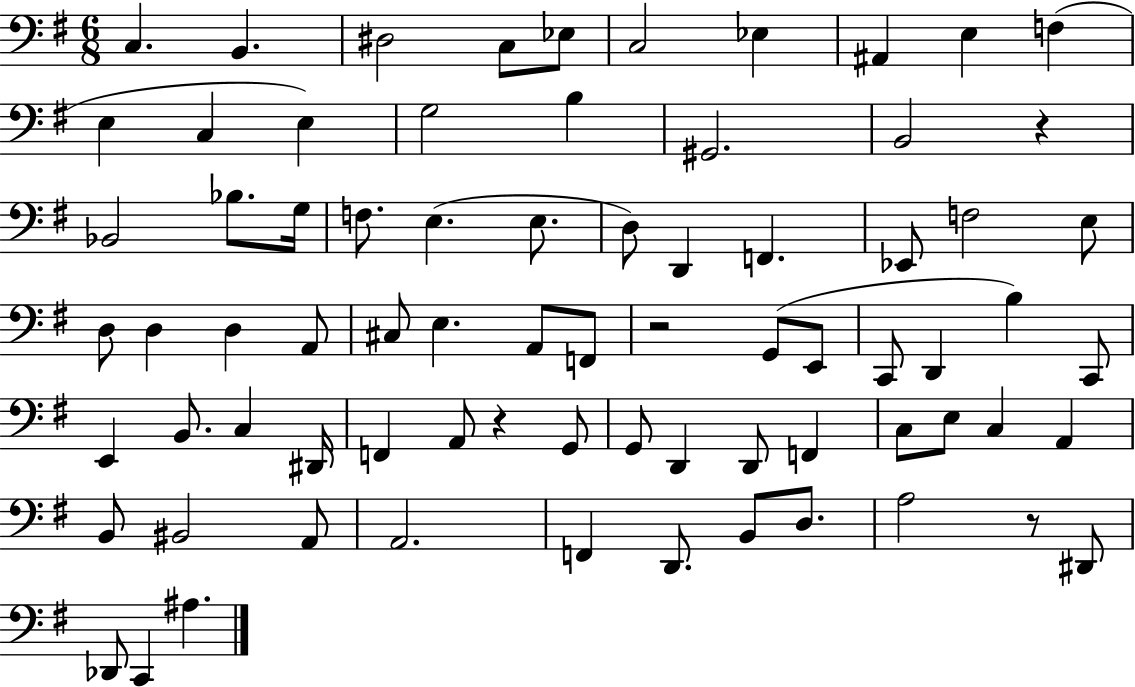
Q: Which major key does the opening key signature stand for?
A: G major